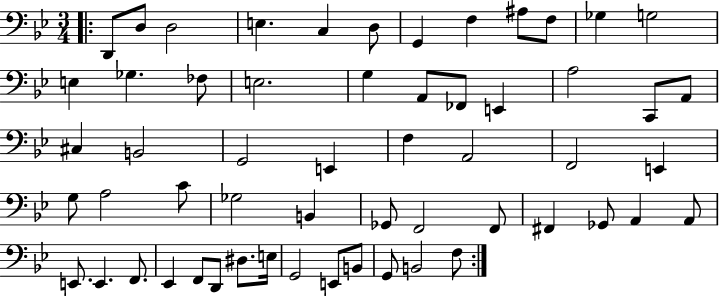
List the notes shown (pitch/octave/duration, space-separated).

D2/e D3/e D3/h E3/q. C3/q D3/e G2/q F3/q A#3/e F3/e Gb3/q G3/h E3/q Gb3/q. Fb3/e E3/h. G3/q A2/e Fb2/e E2/q A3/h C2/e A2/e C#3/q B2/h G2/h E2/q F3/q A2/h F2/h E2/q G3/e A3/h C4/e Gb3/h B2/q Gb2/e F2/h F2/e F#2/q Gb2/e A2/q A2/e E2/e. E2/q. F2/e. Eb2/q F2/e D2/e D#3/e. E3/s G2/h E2/e B2/e G2/e B2/h F3/e